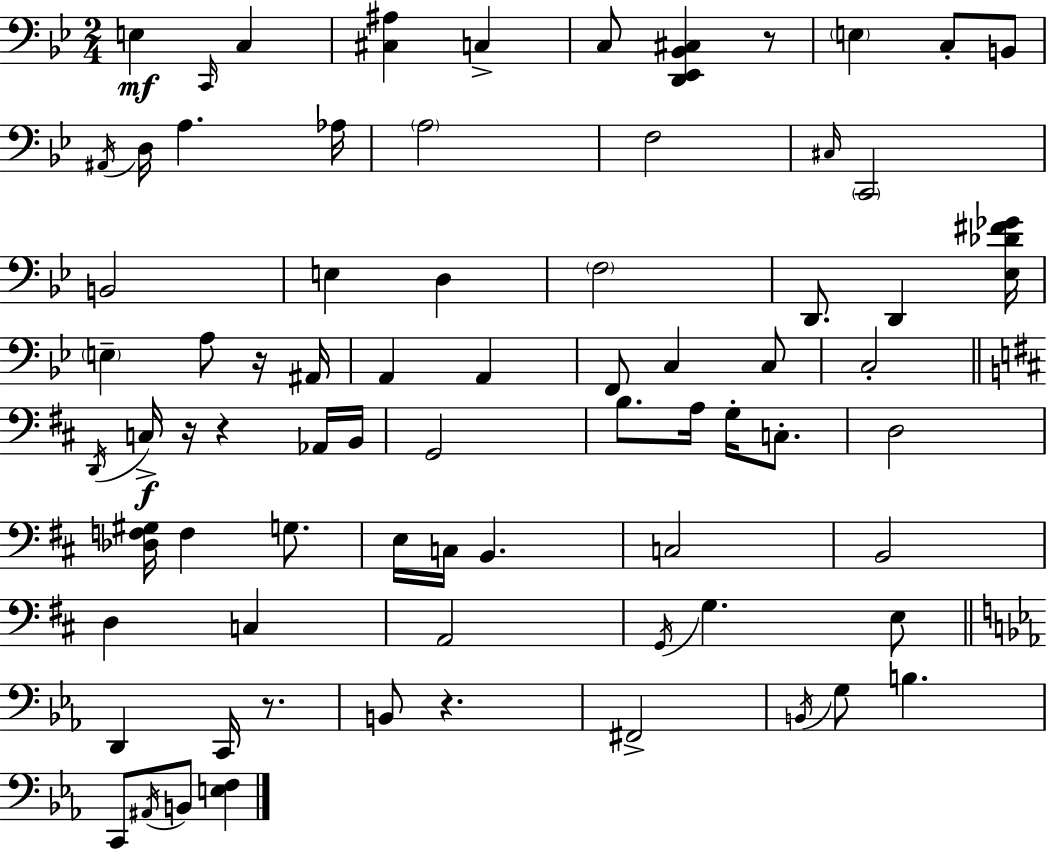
{
  \clef bass
  \numericTimeSignature
  \time 2/4
  \key g \minor
  e4\mf \grace { c,16 } c4 | <cis ais>4 c4-> | c8 <d, ees, bes, cis>4 r8 | \parenthesize e4 c8-. b,8 | \break \acciaccatura { ais,16 } d16 a4. aes16 | \parenthesize a2 | f2 | \grace { cis16 } \parenthesize c,2 | \break b,2 | e4 d4 | \parenthesize f2 | d,8. d,4 <ees des' fis' ges'>16 | \break \parenthesize e4-- a8 r16 ais,16 | a,4 a,4 | f,8 c4 c8 | c2-. | \break \bar "||" \break \key d \major \acciaccatura { d,16 } c16->\f r16 r4 aes,16 b,16 | g,2 | b8. a16 g16-. c8.-. | d2 | \break <des f gis>16 f4 g8. | e16 c16 b,4. | c2 | b,2 | \break d4 c4 | a,2 | \acciaccatura { g,16 } g4. e8 | \bar "||" \break \key c \minor d,4 c,16 r8. | b,8 r4. | fis,2-> | \acciaccatura { b,16 } g8 b4. | \break c,8 \acciaccatura { ais,16 } b,8 <e f>4 | \bar "|."
}